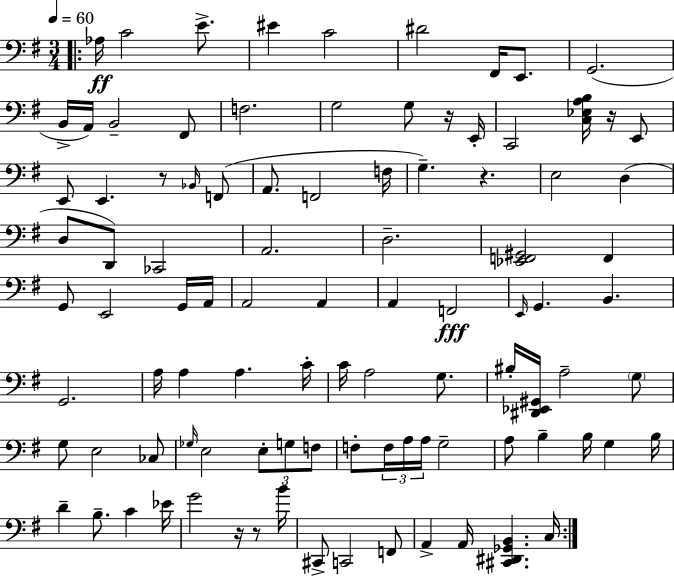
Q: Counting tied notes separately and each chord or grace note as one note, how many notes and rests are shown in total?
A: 97